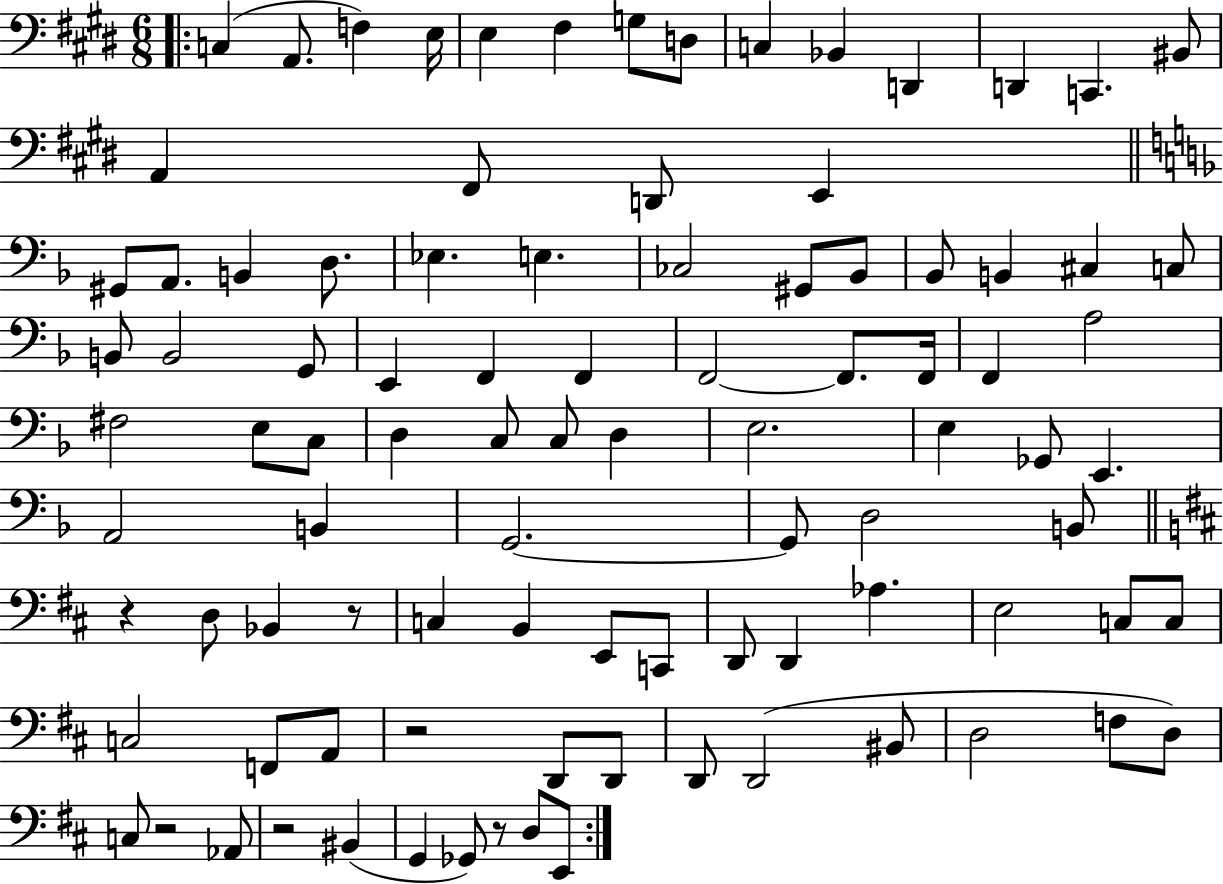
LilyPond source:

{
  \clef bass
  \numericTimeSignature
  \time 6/8
  \key e \major
  \repeat volta 2 { \bar ".|:" c4( a,8. f4) e16 | e4 fis4 g8 d8 | c4 bes,4 d,4 | d,4 c,4. bis,8 | \break a,4 fis,8 d,8 e,4 | \bar "||" \break \key f \major gis,8 a,8. b,4 d8. | ees4. e4. | ces2 gis,8 bes,8 | bes,8 b,4 cis4 c8 | \break b,8 b,2 g,8 | e,4 f,4 f,4 | f,2~ f,8. f,16 | f,4 a2 | \break fis2 e8 c8 | d4 c8 c8 d4 | e2. | e4 ges,8 e,4. | \break a,2 b,4 | g,2.~ | g,8 d2 b,8 | \bar "||" \break \key b \minor r4 d8 bes,4 r8 | c4 b,4 e,8 c,8 | d,8 d,4 aes4. | e2 c8 c8 | \break c2 f,8 a,8 | r2 d,8 d,8 | d,8 d,2( bis,8 | d2 f8 d8) | \break c8 r2 aes,8 | r2 bis,4( | g,4 ges,8) r8 d8 e,8 | }
}